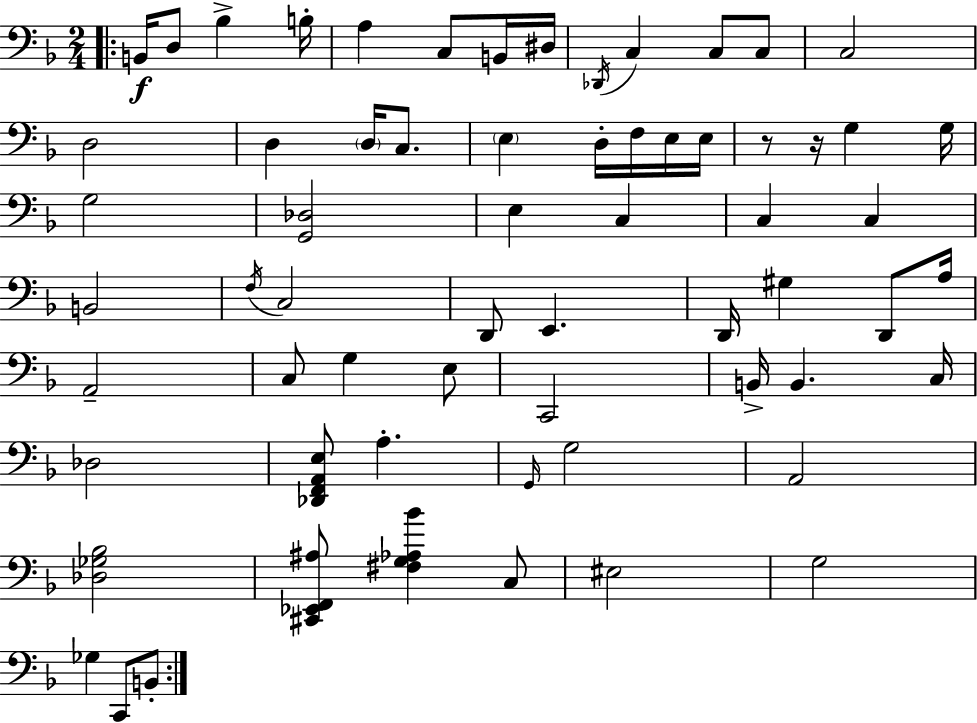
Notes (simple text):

B2/s D3/e Bb3/q B3/s A3/q C3/e B2/s D#3/s {Db2/s} C3/q C3/e C3/e C3/h D3/h D3/q D3/s C3/e. E3/q D3/s F3/s E3/s E3/s R/e R/s G3/q G3/s G3/h [G2,Db3]/h E3/q C3/q C3/q C3/q B2/h {F3/s} C3/h D2/e E2/q. D2/s G#3/q D2/e A3/s A2/h C3/e G3/q E3/e C2/h B2/s B2/q. C3/s Db3/h [Db2,F2,A2,E3]/e A3/q. {G2/s} G3/h A2/h [Db3,Gb3,Bb3]/h [C#2,Eb2,F2,A#3]/e [F#3,G3,Ab3,Bb4]/q C3/e E#3/h G3/h Gb3/q C2/e B2/e